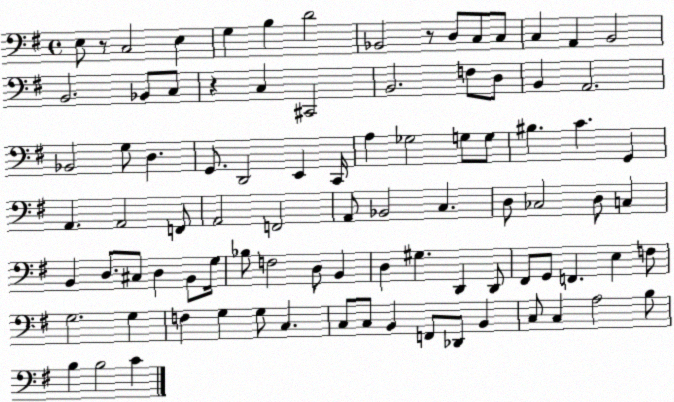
X:1
T:
M:C
L:1/8
K:G clef=bass
E, z C,4 E,2 | G,2 B,2 D4 | _B,,4 z D, C, C, | C,2 A,,2 B,,4 |
B,,6 _B,, C, | z2 C,2 ^C,,4 | B,,6 =F, D, | B,,2 A,,6 |
_B,,4 G, D,3 | G,,3/2 D,,4 E,,2 C,,/2 | A,2 _G,4 =G, =G, | ^B,3 C3 G,,2 |
A,,3 A,,4 =F,, | A,,4 =F,,4 | A,, _B,,4 C,3 | D, _C,4 D, =C,2 |
B,,2 D,3/2 ^C, D,2 B,, G,/2 | _B, =F,4 D, =B,,2 | D,2 ^G,3 D,,2 D,, | F,, G,, =F,,3 E,2 =F, |
G,6 G,2 | =F,2 G,2 G, C,3 | C, C, B,,2 =F,, _D,, B,,2 | C, C,2 A,4 B, |
B,2 B,4 C2 |]